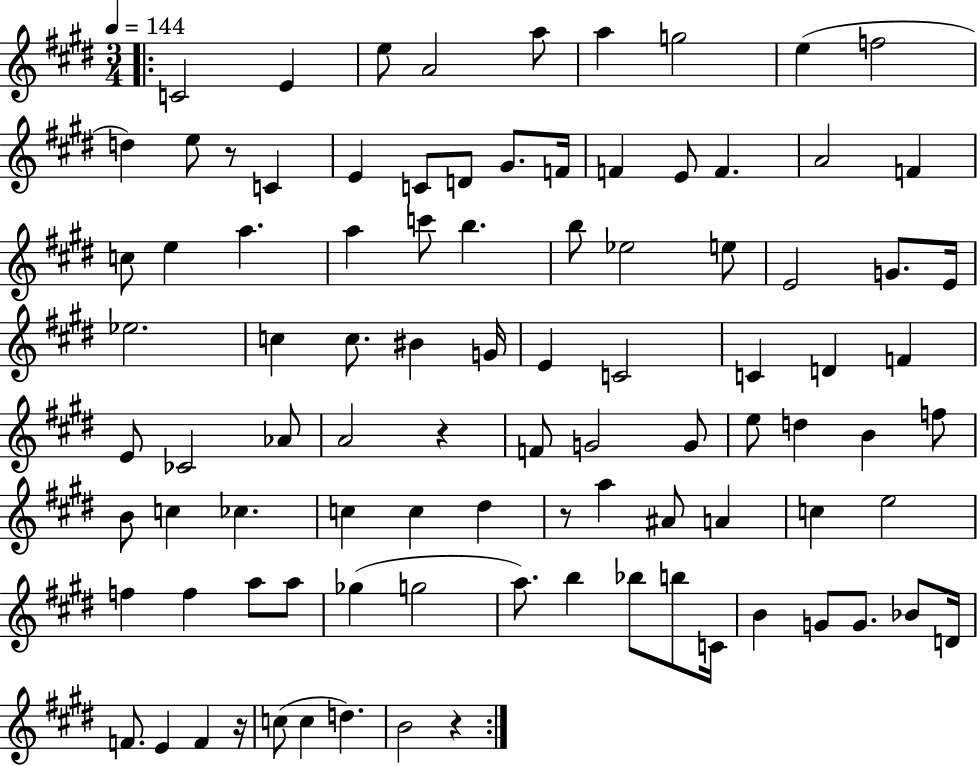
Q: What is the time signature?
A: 3/4